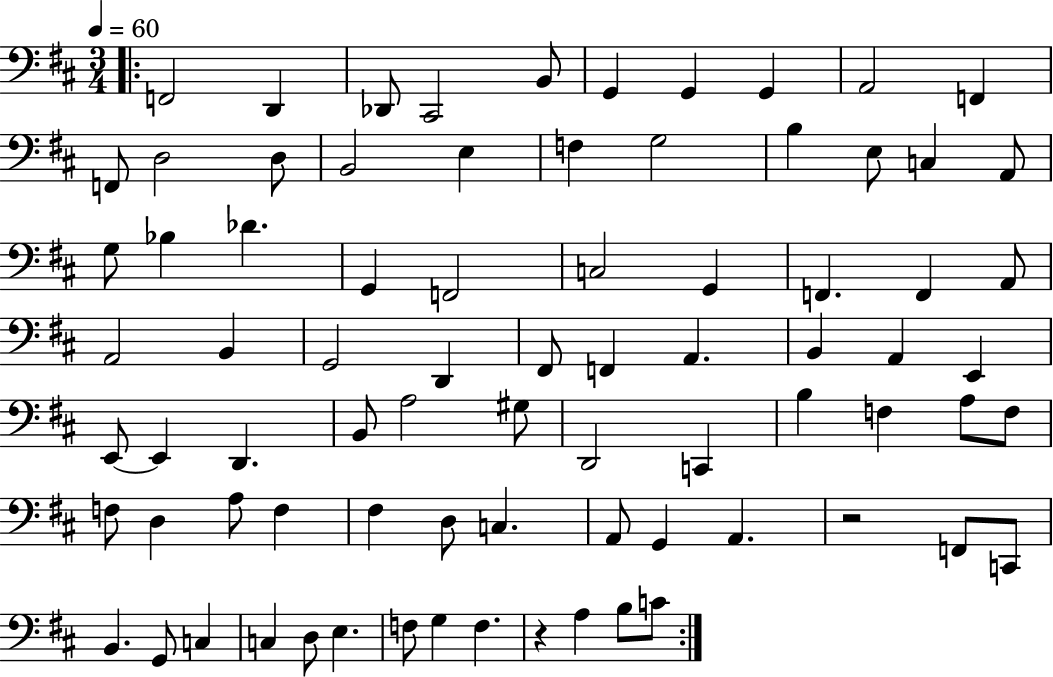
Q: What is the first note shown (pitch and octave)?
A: F2